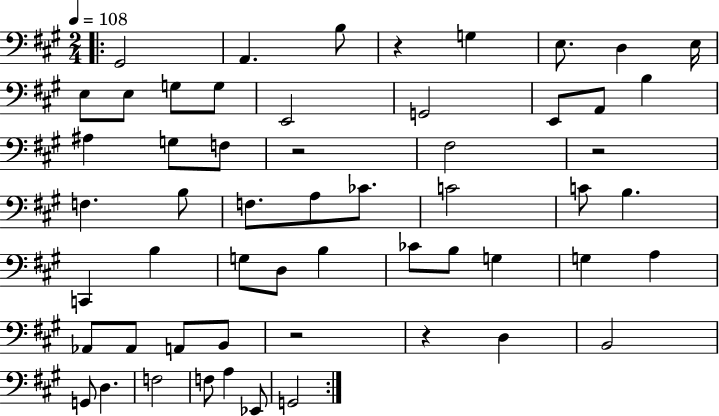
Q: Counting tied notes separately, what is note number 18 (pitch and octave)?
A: G3